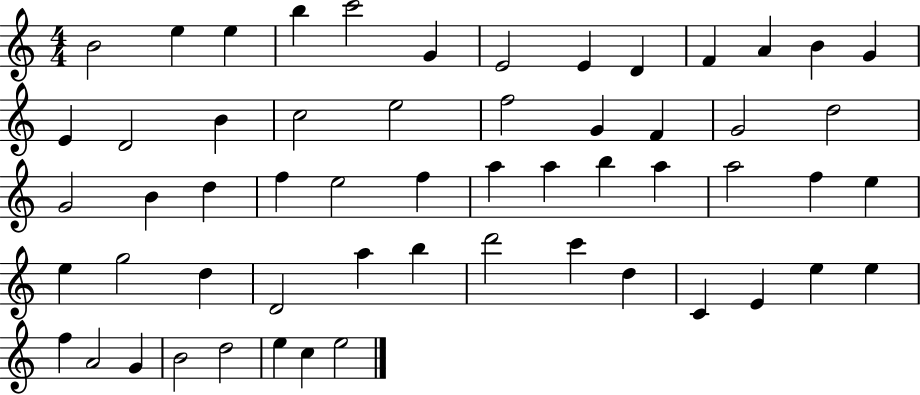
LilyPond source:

{
  \clef treble
  \numericTimeSignature
  \time 4/4
  \key c \major
  b'2 e''4 e''4 | b''4 c'''2 g'4 | e'2 e'4 d'4 | f'4 a'4 b'4 g'4 | \break e'4 d'2 b'4 | c''2 e''2 | f''2 g'4 f'4 | g'2 d''2 | \break g'2 b'4 d''4 | f''4 e''2 f''4 | a''4 a''4 b''4 a''4 | a''2 f''4 e''4 | \break e''4 g''2 d''4 | d'2 a''4 b''4 | d'''2 c'''4 d''4 | c'4 e'4 e''4 e''4 | \break f''4 a'2 g'4 | b'2 d''2 | e''4 c''4 e''2 | \bar "|."
}